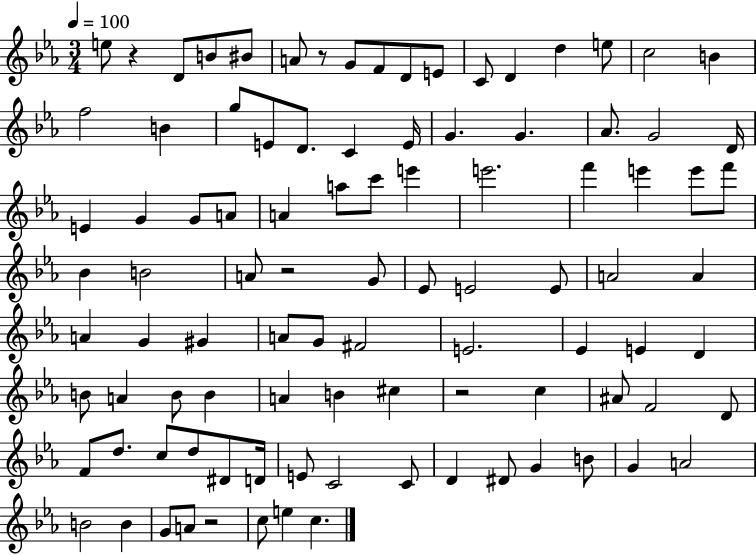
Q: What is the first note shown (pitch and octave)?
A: E5